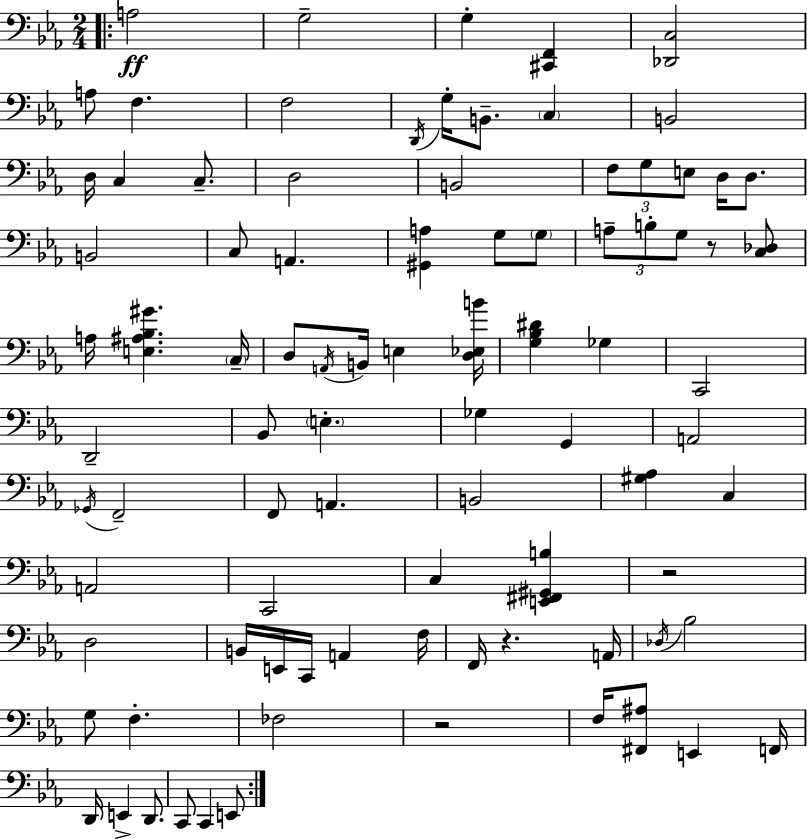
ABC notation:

X:1
T:
M:2/4
L:1/8
K:Cm clef=bass
|: !ff!=A,4 | !tenuto!G,4 | .G,2 [^C,,F,,]2 | [_D,,C,]4 |
=A, F,3 | F,4 | {/D,,/2} .G,/2 !tenuto!=B,,3/2 C,2 | =B,,4 |
D,/2 C,2 !tenuto!C,3/2 | D,4 | =B,,4 | (3F, G, =E, D,/2 D,3/2 |
=B,,4 | C, =A,,3 | [^G,,=A,]2 =G, =G, | (3!tenuto!=A, .=B, G, z [C,_D,] |
=A,/2 [=E,^A,B,^G]3 !tenuto!C,/2 | D, {/=A,,/2} =B,,/2 =E,2 [D,_E,=B]/2 | [G,B,^D]2 _G,2 | C,,4 |
!tenuto!D,,4 | B,, .=E,3 | _G,2 =G,,2 | =A,,4 |
{/_G,,/2} !tenuto!F,,4 | F,, =A,,3 | =B,,4 | [^G,A,]2 C,2 |
=A,,4 | C,,4 | C,2 [=E,,^F,,^G,,=B,]2 | z4 |
D,4 | =B,,/2 =E,,/2 C,,/2 =A,,2 F,/2 | F,,/2 z3 =A,,/2 | {/_D,/2} B,4 |
G, .F,3 | _F,4 | z4 | F,/2 [^F,,^A,] =E,,2 =F,,/2 |
D,,/2 !accent!=E,,2 D,,3/2 | C,, C,,2 =E,, :|